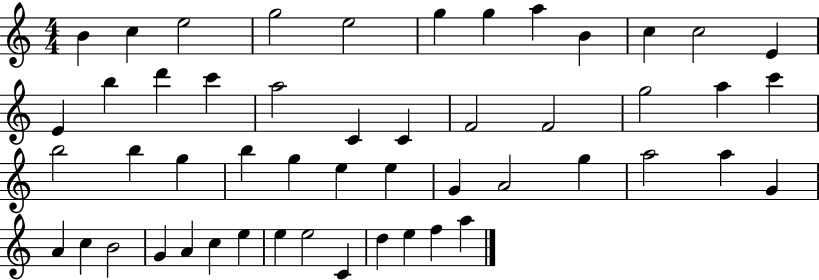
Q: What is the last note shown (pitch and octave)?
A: A5